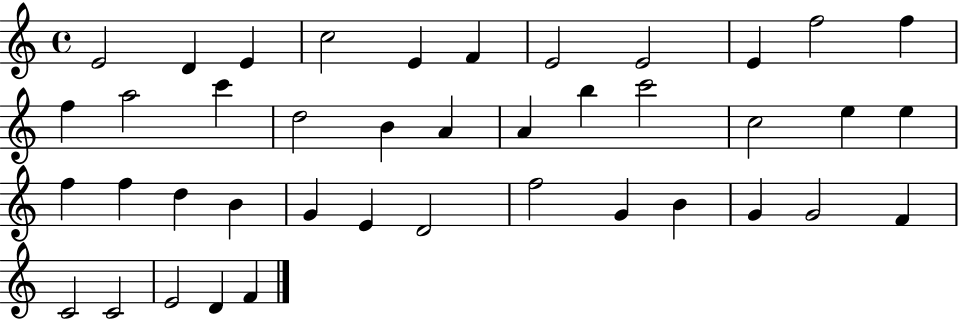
E4/h D4/q E4/q C5/h E4/q F4/q E4/h E4/h E4/q F5/h F5/q F5/q A5/h C6/q D5/h B4/q A4/q A4/q B5/q C6/h C5/h E5/q E5/q F5/q F5/q D5/q B4/q G4/q E4/q D4/h F5/h G4/q B4/q G4/q G4/h F4/q C4/h C4/h E4/h D4/q F4/q